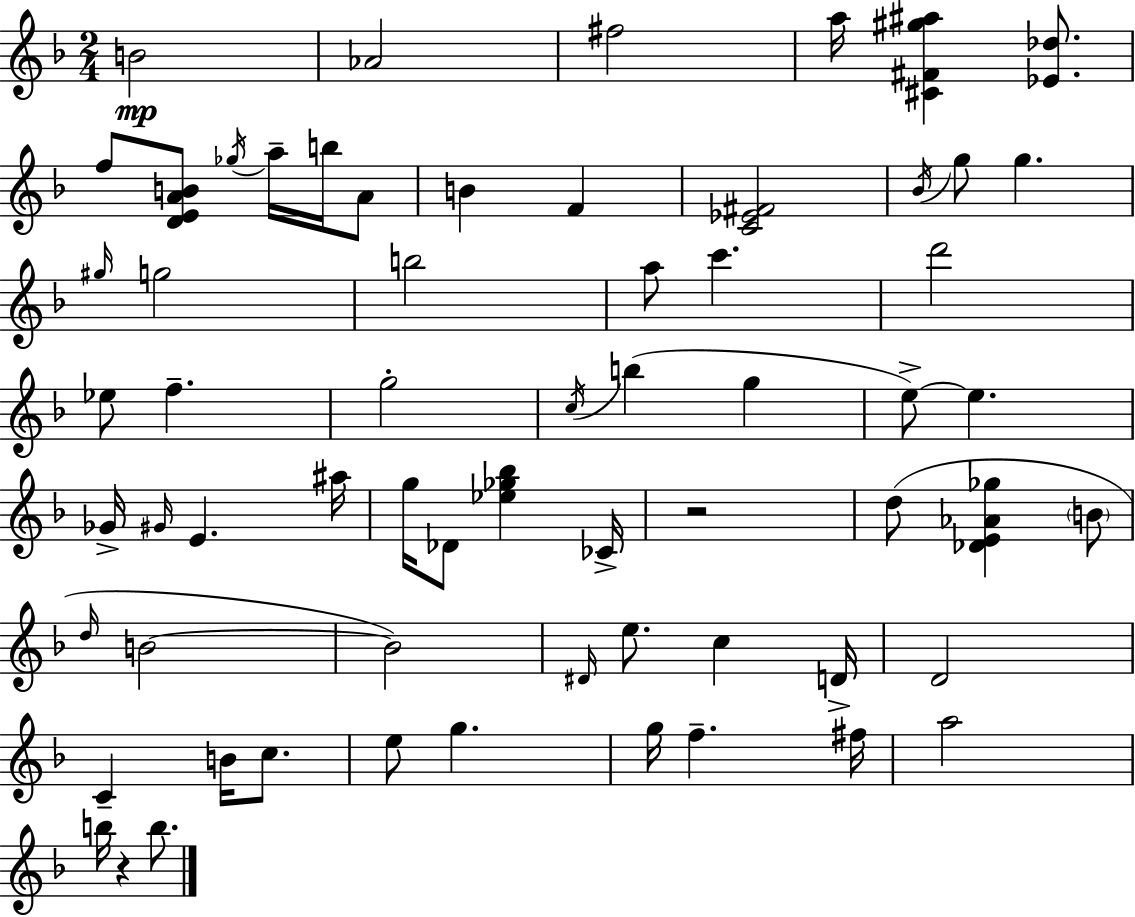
B4/h Ab4/h F#5/h A5/s [C#4,F#4,G#5,A#5]/q [Eb4,Db5]/e. F5/e [D4,E4,A4,B4]/e {Gb5/s} A5/s B5/s A4/e B4/q F4/q [C4,Eb4,F#4]/h {Bb4/s} G5/e G5/q. {G#5/s} G5/h B5/h A5/e C6/q. D6/h Eb5/e F5/q. G5/h {C5/s} B5/q G5/q E5/e E5/q. Gb4/s {G#4/s} E4/q. A#5/s G5/s Db4/e [Eb5,Gb5,Bb5]/q Cb4/s R/h D5/e [Db4,E4,Ab4,Gb5]/q B4/e {D5/s} B4/h B4/h {D#4/s} E5/e. C5/q D4/s D4/h C4/q B4/s C5/e. E5/e G5/q. G5/s F5/q. F#5/s A5/h B5/s R/q B5/e.